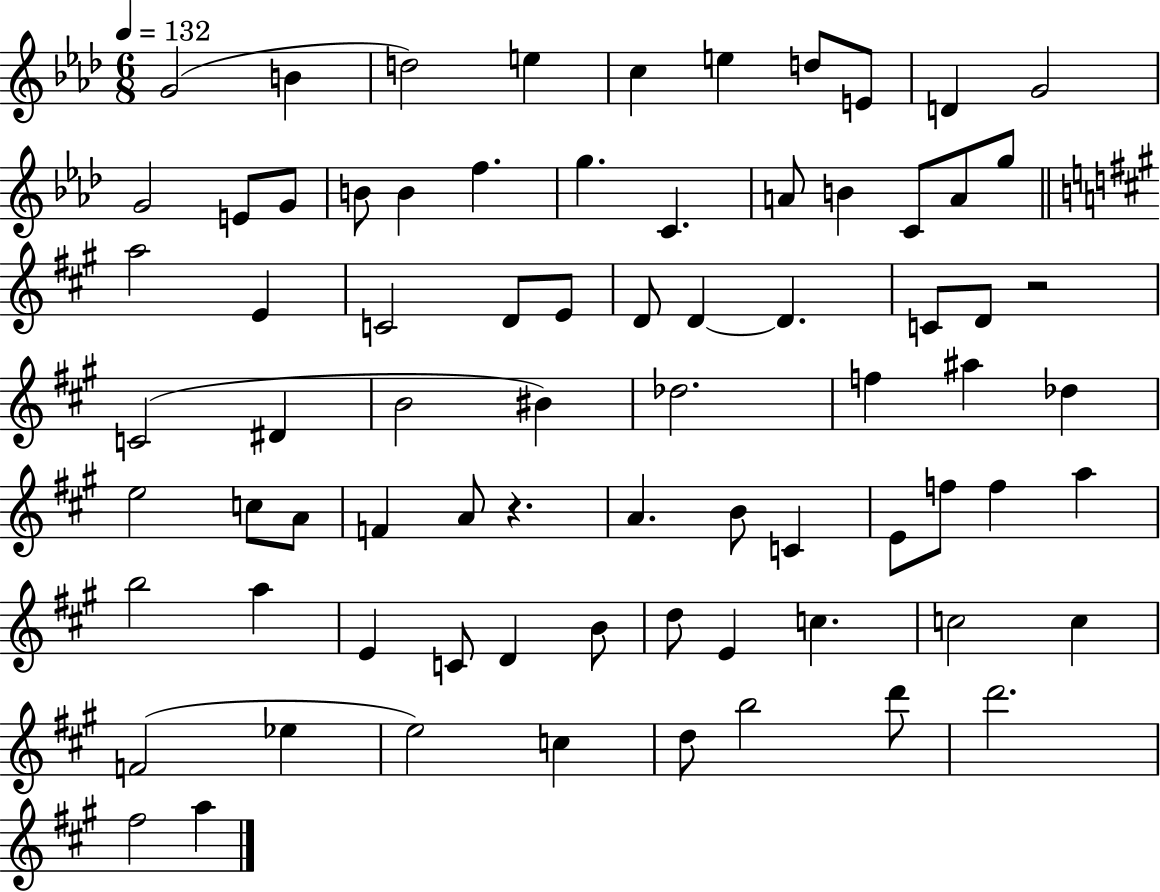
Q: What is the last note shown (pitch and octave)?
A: A5